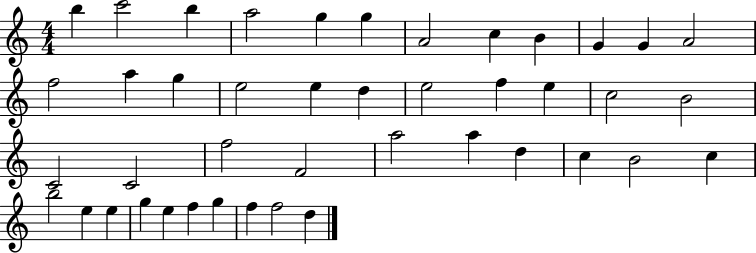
X:1
T:
M:4/4
L:1/8
K:C
b2 c'4 b2 | a4 g2 g2 | A4 c2 B2 | G2 G2 A4 |
f4 a2 g2 | e4 e2 d2 | e4 f2 e2 | c4 B4 |
C4 C4 | f4 F4 | a4 a2 d2 | c2 B4 c2 |
b4 e2 e2 | g2 e2 f2 g2 | f2 f4 d2 |]